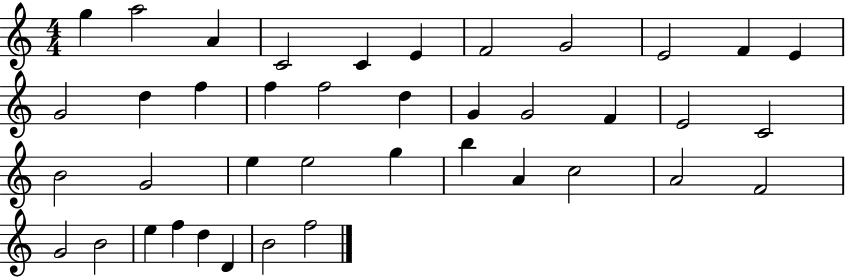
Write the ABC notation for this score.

X:1
T:
M:4/4
L:1/8
K:C
g2 a4 A2 | C4 C2 E2 | F4 G4 | E4 F2 E2 |
G4 d2 f2 | f2 f4 d2 | G2 G4 F2 | E4 C4 |
B4 G4 | e2 e4 g2 | b2 A2 c4 | A4 F4 |
G4 B4 | e2 f2 d2 D2 | B4 f4 |]